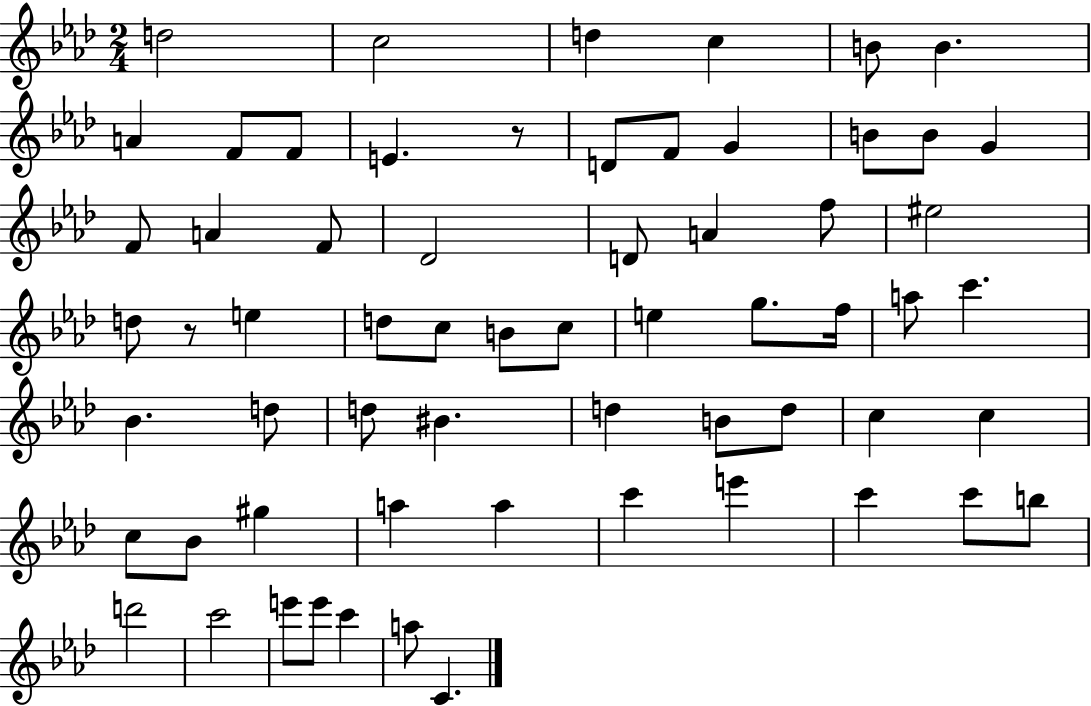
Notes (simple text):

D5/h C5/h D5/q C5/q B4/e B4/q. A4/q F4/e F4/e E4/q. R/e D4/e F4/e G4/q B4/e B4/e G4/q F4/e A4/q F4/e Db4/h D4/e A4/q F5/e E#5/h D5/e R/e E5/q D5/e C5/e B4/e C5/e E5/q G5/e. F5/s A5/e C6/q. Bb4/q. D5/e D5/e B#4/q. D5/q B4/e D5/e C5/q C5/q C5/e Bb4/e G#5/q A5/q A5/q C6/q E6/q C6/q C6/e B5/e D6/h C6/h E6/e E6/e C6/q A5/e C4/q.